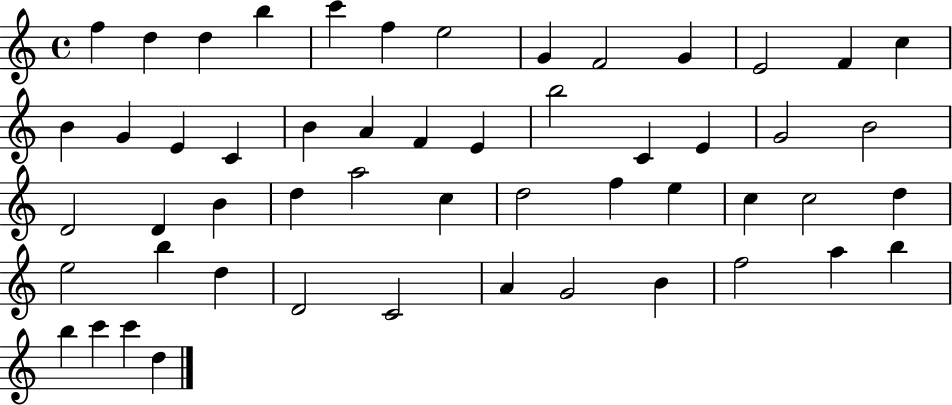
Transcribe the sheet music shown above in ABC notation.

X:1
T:
M:C
L:1/8
K:C
f2 d2 d2 b2 | c'2 f2 e4 | G2 F4 G2 | E4 F2 c2 |
B2 G2 E2 C2 | B2 A2 F2 E2 | b4 C2 E2 | G4 B4 |
D4 D2 B2 | d2 a4 c2 | d4 f2 e2 | c2 c4 d2 |
e4 b2 d2 | D4 C4 | A2 G4 B2 | f4 a2 b2 |
b2 c'2 c'2 d2 |]